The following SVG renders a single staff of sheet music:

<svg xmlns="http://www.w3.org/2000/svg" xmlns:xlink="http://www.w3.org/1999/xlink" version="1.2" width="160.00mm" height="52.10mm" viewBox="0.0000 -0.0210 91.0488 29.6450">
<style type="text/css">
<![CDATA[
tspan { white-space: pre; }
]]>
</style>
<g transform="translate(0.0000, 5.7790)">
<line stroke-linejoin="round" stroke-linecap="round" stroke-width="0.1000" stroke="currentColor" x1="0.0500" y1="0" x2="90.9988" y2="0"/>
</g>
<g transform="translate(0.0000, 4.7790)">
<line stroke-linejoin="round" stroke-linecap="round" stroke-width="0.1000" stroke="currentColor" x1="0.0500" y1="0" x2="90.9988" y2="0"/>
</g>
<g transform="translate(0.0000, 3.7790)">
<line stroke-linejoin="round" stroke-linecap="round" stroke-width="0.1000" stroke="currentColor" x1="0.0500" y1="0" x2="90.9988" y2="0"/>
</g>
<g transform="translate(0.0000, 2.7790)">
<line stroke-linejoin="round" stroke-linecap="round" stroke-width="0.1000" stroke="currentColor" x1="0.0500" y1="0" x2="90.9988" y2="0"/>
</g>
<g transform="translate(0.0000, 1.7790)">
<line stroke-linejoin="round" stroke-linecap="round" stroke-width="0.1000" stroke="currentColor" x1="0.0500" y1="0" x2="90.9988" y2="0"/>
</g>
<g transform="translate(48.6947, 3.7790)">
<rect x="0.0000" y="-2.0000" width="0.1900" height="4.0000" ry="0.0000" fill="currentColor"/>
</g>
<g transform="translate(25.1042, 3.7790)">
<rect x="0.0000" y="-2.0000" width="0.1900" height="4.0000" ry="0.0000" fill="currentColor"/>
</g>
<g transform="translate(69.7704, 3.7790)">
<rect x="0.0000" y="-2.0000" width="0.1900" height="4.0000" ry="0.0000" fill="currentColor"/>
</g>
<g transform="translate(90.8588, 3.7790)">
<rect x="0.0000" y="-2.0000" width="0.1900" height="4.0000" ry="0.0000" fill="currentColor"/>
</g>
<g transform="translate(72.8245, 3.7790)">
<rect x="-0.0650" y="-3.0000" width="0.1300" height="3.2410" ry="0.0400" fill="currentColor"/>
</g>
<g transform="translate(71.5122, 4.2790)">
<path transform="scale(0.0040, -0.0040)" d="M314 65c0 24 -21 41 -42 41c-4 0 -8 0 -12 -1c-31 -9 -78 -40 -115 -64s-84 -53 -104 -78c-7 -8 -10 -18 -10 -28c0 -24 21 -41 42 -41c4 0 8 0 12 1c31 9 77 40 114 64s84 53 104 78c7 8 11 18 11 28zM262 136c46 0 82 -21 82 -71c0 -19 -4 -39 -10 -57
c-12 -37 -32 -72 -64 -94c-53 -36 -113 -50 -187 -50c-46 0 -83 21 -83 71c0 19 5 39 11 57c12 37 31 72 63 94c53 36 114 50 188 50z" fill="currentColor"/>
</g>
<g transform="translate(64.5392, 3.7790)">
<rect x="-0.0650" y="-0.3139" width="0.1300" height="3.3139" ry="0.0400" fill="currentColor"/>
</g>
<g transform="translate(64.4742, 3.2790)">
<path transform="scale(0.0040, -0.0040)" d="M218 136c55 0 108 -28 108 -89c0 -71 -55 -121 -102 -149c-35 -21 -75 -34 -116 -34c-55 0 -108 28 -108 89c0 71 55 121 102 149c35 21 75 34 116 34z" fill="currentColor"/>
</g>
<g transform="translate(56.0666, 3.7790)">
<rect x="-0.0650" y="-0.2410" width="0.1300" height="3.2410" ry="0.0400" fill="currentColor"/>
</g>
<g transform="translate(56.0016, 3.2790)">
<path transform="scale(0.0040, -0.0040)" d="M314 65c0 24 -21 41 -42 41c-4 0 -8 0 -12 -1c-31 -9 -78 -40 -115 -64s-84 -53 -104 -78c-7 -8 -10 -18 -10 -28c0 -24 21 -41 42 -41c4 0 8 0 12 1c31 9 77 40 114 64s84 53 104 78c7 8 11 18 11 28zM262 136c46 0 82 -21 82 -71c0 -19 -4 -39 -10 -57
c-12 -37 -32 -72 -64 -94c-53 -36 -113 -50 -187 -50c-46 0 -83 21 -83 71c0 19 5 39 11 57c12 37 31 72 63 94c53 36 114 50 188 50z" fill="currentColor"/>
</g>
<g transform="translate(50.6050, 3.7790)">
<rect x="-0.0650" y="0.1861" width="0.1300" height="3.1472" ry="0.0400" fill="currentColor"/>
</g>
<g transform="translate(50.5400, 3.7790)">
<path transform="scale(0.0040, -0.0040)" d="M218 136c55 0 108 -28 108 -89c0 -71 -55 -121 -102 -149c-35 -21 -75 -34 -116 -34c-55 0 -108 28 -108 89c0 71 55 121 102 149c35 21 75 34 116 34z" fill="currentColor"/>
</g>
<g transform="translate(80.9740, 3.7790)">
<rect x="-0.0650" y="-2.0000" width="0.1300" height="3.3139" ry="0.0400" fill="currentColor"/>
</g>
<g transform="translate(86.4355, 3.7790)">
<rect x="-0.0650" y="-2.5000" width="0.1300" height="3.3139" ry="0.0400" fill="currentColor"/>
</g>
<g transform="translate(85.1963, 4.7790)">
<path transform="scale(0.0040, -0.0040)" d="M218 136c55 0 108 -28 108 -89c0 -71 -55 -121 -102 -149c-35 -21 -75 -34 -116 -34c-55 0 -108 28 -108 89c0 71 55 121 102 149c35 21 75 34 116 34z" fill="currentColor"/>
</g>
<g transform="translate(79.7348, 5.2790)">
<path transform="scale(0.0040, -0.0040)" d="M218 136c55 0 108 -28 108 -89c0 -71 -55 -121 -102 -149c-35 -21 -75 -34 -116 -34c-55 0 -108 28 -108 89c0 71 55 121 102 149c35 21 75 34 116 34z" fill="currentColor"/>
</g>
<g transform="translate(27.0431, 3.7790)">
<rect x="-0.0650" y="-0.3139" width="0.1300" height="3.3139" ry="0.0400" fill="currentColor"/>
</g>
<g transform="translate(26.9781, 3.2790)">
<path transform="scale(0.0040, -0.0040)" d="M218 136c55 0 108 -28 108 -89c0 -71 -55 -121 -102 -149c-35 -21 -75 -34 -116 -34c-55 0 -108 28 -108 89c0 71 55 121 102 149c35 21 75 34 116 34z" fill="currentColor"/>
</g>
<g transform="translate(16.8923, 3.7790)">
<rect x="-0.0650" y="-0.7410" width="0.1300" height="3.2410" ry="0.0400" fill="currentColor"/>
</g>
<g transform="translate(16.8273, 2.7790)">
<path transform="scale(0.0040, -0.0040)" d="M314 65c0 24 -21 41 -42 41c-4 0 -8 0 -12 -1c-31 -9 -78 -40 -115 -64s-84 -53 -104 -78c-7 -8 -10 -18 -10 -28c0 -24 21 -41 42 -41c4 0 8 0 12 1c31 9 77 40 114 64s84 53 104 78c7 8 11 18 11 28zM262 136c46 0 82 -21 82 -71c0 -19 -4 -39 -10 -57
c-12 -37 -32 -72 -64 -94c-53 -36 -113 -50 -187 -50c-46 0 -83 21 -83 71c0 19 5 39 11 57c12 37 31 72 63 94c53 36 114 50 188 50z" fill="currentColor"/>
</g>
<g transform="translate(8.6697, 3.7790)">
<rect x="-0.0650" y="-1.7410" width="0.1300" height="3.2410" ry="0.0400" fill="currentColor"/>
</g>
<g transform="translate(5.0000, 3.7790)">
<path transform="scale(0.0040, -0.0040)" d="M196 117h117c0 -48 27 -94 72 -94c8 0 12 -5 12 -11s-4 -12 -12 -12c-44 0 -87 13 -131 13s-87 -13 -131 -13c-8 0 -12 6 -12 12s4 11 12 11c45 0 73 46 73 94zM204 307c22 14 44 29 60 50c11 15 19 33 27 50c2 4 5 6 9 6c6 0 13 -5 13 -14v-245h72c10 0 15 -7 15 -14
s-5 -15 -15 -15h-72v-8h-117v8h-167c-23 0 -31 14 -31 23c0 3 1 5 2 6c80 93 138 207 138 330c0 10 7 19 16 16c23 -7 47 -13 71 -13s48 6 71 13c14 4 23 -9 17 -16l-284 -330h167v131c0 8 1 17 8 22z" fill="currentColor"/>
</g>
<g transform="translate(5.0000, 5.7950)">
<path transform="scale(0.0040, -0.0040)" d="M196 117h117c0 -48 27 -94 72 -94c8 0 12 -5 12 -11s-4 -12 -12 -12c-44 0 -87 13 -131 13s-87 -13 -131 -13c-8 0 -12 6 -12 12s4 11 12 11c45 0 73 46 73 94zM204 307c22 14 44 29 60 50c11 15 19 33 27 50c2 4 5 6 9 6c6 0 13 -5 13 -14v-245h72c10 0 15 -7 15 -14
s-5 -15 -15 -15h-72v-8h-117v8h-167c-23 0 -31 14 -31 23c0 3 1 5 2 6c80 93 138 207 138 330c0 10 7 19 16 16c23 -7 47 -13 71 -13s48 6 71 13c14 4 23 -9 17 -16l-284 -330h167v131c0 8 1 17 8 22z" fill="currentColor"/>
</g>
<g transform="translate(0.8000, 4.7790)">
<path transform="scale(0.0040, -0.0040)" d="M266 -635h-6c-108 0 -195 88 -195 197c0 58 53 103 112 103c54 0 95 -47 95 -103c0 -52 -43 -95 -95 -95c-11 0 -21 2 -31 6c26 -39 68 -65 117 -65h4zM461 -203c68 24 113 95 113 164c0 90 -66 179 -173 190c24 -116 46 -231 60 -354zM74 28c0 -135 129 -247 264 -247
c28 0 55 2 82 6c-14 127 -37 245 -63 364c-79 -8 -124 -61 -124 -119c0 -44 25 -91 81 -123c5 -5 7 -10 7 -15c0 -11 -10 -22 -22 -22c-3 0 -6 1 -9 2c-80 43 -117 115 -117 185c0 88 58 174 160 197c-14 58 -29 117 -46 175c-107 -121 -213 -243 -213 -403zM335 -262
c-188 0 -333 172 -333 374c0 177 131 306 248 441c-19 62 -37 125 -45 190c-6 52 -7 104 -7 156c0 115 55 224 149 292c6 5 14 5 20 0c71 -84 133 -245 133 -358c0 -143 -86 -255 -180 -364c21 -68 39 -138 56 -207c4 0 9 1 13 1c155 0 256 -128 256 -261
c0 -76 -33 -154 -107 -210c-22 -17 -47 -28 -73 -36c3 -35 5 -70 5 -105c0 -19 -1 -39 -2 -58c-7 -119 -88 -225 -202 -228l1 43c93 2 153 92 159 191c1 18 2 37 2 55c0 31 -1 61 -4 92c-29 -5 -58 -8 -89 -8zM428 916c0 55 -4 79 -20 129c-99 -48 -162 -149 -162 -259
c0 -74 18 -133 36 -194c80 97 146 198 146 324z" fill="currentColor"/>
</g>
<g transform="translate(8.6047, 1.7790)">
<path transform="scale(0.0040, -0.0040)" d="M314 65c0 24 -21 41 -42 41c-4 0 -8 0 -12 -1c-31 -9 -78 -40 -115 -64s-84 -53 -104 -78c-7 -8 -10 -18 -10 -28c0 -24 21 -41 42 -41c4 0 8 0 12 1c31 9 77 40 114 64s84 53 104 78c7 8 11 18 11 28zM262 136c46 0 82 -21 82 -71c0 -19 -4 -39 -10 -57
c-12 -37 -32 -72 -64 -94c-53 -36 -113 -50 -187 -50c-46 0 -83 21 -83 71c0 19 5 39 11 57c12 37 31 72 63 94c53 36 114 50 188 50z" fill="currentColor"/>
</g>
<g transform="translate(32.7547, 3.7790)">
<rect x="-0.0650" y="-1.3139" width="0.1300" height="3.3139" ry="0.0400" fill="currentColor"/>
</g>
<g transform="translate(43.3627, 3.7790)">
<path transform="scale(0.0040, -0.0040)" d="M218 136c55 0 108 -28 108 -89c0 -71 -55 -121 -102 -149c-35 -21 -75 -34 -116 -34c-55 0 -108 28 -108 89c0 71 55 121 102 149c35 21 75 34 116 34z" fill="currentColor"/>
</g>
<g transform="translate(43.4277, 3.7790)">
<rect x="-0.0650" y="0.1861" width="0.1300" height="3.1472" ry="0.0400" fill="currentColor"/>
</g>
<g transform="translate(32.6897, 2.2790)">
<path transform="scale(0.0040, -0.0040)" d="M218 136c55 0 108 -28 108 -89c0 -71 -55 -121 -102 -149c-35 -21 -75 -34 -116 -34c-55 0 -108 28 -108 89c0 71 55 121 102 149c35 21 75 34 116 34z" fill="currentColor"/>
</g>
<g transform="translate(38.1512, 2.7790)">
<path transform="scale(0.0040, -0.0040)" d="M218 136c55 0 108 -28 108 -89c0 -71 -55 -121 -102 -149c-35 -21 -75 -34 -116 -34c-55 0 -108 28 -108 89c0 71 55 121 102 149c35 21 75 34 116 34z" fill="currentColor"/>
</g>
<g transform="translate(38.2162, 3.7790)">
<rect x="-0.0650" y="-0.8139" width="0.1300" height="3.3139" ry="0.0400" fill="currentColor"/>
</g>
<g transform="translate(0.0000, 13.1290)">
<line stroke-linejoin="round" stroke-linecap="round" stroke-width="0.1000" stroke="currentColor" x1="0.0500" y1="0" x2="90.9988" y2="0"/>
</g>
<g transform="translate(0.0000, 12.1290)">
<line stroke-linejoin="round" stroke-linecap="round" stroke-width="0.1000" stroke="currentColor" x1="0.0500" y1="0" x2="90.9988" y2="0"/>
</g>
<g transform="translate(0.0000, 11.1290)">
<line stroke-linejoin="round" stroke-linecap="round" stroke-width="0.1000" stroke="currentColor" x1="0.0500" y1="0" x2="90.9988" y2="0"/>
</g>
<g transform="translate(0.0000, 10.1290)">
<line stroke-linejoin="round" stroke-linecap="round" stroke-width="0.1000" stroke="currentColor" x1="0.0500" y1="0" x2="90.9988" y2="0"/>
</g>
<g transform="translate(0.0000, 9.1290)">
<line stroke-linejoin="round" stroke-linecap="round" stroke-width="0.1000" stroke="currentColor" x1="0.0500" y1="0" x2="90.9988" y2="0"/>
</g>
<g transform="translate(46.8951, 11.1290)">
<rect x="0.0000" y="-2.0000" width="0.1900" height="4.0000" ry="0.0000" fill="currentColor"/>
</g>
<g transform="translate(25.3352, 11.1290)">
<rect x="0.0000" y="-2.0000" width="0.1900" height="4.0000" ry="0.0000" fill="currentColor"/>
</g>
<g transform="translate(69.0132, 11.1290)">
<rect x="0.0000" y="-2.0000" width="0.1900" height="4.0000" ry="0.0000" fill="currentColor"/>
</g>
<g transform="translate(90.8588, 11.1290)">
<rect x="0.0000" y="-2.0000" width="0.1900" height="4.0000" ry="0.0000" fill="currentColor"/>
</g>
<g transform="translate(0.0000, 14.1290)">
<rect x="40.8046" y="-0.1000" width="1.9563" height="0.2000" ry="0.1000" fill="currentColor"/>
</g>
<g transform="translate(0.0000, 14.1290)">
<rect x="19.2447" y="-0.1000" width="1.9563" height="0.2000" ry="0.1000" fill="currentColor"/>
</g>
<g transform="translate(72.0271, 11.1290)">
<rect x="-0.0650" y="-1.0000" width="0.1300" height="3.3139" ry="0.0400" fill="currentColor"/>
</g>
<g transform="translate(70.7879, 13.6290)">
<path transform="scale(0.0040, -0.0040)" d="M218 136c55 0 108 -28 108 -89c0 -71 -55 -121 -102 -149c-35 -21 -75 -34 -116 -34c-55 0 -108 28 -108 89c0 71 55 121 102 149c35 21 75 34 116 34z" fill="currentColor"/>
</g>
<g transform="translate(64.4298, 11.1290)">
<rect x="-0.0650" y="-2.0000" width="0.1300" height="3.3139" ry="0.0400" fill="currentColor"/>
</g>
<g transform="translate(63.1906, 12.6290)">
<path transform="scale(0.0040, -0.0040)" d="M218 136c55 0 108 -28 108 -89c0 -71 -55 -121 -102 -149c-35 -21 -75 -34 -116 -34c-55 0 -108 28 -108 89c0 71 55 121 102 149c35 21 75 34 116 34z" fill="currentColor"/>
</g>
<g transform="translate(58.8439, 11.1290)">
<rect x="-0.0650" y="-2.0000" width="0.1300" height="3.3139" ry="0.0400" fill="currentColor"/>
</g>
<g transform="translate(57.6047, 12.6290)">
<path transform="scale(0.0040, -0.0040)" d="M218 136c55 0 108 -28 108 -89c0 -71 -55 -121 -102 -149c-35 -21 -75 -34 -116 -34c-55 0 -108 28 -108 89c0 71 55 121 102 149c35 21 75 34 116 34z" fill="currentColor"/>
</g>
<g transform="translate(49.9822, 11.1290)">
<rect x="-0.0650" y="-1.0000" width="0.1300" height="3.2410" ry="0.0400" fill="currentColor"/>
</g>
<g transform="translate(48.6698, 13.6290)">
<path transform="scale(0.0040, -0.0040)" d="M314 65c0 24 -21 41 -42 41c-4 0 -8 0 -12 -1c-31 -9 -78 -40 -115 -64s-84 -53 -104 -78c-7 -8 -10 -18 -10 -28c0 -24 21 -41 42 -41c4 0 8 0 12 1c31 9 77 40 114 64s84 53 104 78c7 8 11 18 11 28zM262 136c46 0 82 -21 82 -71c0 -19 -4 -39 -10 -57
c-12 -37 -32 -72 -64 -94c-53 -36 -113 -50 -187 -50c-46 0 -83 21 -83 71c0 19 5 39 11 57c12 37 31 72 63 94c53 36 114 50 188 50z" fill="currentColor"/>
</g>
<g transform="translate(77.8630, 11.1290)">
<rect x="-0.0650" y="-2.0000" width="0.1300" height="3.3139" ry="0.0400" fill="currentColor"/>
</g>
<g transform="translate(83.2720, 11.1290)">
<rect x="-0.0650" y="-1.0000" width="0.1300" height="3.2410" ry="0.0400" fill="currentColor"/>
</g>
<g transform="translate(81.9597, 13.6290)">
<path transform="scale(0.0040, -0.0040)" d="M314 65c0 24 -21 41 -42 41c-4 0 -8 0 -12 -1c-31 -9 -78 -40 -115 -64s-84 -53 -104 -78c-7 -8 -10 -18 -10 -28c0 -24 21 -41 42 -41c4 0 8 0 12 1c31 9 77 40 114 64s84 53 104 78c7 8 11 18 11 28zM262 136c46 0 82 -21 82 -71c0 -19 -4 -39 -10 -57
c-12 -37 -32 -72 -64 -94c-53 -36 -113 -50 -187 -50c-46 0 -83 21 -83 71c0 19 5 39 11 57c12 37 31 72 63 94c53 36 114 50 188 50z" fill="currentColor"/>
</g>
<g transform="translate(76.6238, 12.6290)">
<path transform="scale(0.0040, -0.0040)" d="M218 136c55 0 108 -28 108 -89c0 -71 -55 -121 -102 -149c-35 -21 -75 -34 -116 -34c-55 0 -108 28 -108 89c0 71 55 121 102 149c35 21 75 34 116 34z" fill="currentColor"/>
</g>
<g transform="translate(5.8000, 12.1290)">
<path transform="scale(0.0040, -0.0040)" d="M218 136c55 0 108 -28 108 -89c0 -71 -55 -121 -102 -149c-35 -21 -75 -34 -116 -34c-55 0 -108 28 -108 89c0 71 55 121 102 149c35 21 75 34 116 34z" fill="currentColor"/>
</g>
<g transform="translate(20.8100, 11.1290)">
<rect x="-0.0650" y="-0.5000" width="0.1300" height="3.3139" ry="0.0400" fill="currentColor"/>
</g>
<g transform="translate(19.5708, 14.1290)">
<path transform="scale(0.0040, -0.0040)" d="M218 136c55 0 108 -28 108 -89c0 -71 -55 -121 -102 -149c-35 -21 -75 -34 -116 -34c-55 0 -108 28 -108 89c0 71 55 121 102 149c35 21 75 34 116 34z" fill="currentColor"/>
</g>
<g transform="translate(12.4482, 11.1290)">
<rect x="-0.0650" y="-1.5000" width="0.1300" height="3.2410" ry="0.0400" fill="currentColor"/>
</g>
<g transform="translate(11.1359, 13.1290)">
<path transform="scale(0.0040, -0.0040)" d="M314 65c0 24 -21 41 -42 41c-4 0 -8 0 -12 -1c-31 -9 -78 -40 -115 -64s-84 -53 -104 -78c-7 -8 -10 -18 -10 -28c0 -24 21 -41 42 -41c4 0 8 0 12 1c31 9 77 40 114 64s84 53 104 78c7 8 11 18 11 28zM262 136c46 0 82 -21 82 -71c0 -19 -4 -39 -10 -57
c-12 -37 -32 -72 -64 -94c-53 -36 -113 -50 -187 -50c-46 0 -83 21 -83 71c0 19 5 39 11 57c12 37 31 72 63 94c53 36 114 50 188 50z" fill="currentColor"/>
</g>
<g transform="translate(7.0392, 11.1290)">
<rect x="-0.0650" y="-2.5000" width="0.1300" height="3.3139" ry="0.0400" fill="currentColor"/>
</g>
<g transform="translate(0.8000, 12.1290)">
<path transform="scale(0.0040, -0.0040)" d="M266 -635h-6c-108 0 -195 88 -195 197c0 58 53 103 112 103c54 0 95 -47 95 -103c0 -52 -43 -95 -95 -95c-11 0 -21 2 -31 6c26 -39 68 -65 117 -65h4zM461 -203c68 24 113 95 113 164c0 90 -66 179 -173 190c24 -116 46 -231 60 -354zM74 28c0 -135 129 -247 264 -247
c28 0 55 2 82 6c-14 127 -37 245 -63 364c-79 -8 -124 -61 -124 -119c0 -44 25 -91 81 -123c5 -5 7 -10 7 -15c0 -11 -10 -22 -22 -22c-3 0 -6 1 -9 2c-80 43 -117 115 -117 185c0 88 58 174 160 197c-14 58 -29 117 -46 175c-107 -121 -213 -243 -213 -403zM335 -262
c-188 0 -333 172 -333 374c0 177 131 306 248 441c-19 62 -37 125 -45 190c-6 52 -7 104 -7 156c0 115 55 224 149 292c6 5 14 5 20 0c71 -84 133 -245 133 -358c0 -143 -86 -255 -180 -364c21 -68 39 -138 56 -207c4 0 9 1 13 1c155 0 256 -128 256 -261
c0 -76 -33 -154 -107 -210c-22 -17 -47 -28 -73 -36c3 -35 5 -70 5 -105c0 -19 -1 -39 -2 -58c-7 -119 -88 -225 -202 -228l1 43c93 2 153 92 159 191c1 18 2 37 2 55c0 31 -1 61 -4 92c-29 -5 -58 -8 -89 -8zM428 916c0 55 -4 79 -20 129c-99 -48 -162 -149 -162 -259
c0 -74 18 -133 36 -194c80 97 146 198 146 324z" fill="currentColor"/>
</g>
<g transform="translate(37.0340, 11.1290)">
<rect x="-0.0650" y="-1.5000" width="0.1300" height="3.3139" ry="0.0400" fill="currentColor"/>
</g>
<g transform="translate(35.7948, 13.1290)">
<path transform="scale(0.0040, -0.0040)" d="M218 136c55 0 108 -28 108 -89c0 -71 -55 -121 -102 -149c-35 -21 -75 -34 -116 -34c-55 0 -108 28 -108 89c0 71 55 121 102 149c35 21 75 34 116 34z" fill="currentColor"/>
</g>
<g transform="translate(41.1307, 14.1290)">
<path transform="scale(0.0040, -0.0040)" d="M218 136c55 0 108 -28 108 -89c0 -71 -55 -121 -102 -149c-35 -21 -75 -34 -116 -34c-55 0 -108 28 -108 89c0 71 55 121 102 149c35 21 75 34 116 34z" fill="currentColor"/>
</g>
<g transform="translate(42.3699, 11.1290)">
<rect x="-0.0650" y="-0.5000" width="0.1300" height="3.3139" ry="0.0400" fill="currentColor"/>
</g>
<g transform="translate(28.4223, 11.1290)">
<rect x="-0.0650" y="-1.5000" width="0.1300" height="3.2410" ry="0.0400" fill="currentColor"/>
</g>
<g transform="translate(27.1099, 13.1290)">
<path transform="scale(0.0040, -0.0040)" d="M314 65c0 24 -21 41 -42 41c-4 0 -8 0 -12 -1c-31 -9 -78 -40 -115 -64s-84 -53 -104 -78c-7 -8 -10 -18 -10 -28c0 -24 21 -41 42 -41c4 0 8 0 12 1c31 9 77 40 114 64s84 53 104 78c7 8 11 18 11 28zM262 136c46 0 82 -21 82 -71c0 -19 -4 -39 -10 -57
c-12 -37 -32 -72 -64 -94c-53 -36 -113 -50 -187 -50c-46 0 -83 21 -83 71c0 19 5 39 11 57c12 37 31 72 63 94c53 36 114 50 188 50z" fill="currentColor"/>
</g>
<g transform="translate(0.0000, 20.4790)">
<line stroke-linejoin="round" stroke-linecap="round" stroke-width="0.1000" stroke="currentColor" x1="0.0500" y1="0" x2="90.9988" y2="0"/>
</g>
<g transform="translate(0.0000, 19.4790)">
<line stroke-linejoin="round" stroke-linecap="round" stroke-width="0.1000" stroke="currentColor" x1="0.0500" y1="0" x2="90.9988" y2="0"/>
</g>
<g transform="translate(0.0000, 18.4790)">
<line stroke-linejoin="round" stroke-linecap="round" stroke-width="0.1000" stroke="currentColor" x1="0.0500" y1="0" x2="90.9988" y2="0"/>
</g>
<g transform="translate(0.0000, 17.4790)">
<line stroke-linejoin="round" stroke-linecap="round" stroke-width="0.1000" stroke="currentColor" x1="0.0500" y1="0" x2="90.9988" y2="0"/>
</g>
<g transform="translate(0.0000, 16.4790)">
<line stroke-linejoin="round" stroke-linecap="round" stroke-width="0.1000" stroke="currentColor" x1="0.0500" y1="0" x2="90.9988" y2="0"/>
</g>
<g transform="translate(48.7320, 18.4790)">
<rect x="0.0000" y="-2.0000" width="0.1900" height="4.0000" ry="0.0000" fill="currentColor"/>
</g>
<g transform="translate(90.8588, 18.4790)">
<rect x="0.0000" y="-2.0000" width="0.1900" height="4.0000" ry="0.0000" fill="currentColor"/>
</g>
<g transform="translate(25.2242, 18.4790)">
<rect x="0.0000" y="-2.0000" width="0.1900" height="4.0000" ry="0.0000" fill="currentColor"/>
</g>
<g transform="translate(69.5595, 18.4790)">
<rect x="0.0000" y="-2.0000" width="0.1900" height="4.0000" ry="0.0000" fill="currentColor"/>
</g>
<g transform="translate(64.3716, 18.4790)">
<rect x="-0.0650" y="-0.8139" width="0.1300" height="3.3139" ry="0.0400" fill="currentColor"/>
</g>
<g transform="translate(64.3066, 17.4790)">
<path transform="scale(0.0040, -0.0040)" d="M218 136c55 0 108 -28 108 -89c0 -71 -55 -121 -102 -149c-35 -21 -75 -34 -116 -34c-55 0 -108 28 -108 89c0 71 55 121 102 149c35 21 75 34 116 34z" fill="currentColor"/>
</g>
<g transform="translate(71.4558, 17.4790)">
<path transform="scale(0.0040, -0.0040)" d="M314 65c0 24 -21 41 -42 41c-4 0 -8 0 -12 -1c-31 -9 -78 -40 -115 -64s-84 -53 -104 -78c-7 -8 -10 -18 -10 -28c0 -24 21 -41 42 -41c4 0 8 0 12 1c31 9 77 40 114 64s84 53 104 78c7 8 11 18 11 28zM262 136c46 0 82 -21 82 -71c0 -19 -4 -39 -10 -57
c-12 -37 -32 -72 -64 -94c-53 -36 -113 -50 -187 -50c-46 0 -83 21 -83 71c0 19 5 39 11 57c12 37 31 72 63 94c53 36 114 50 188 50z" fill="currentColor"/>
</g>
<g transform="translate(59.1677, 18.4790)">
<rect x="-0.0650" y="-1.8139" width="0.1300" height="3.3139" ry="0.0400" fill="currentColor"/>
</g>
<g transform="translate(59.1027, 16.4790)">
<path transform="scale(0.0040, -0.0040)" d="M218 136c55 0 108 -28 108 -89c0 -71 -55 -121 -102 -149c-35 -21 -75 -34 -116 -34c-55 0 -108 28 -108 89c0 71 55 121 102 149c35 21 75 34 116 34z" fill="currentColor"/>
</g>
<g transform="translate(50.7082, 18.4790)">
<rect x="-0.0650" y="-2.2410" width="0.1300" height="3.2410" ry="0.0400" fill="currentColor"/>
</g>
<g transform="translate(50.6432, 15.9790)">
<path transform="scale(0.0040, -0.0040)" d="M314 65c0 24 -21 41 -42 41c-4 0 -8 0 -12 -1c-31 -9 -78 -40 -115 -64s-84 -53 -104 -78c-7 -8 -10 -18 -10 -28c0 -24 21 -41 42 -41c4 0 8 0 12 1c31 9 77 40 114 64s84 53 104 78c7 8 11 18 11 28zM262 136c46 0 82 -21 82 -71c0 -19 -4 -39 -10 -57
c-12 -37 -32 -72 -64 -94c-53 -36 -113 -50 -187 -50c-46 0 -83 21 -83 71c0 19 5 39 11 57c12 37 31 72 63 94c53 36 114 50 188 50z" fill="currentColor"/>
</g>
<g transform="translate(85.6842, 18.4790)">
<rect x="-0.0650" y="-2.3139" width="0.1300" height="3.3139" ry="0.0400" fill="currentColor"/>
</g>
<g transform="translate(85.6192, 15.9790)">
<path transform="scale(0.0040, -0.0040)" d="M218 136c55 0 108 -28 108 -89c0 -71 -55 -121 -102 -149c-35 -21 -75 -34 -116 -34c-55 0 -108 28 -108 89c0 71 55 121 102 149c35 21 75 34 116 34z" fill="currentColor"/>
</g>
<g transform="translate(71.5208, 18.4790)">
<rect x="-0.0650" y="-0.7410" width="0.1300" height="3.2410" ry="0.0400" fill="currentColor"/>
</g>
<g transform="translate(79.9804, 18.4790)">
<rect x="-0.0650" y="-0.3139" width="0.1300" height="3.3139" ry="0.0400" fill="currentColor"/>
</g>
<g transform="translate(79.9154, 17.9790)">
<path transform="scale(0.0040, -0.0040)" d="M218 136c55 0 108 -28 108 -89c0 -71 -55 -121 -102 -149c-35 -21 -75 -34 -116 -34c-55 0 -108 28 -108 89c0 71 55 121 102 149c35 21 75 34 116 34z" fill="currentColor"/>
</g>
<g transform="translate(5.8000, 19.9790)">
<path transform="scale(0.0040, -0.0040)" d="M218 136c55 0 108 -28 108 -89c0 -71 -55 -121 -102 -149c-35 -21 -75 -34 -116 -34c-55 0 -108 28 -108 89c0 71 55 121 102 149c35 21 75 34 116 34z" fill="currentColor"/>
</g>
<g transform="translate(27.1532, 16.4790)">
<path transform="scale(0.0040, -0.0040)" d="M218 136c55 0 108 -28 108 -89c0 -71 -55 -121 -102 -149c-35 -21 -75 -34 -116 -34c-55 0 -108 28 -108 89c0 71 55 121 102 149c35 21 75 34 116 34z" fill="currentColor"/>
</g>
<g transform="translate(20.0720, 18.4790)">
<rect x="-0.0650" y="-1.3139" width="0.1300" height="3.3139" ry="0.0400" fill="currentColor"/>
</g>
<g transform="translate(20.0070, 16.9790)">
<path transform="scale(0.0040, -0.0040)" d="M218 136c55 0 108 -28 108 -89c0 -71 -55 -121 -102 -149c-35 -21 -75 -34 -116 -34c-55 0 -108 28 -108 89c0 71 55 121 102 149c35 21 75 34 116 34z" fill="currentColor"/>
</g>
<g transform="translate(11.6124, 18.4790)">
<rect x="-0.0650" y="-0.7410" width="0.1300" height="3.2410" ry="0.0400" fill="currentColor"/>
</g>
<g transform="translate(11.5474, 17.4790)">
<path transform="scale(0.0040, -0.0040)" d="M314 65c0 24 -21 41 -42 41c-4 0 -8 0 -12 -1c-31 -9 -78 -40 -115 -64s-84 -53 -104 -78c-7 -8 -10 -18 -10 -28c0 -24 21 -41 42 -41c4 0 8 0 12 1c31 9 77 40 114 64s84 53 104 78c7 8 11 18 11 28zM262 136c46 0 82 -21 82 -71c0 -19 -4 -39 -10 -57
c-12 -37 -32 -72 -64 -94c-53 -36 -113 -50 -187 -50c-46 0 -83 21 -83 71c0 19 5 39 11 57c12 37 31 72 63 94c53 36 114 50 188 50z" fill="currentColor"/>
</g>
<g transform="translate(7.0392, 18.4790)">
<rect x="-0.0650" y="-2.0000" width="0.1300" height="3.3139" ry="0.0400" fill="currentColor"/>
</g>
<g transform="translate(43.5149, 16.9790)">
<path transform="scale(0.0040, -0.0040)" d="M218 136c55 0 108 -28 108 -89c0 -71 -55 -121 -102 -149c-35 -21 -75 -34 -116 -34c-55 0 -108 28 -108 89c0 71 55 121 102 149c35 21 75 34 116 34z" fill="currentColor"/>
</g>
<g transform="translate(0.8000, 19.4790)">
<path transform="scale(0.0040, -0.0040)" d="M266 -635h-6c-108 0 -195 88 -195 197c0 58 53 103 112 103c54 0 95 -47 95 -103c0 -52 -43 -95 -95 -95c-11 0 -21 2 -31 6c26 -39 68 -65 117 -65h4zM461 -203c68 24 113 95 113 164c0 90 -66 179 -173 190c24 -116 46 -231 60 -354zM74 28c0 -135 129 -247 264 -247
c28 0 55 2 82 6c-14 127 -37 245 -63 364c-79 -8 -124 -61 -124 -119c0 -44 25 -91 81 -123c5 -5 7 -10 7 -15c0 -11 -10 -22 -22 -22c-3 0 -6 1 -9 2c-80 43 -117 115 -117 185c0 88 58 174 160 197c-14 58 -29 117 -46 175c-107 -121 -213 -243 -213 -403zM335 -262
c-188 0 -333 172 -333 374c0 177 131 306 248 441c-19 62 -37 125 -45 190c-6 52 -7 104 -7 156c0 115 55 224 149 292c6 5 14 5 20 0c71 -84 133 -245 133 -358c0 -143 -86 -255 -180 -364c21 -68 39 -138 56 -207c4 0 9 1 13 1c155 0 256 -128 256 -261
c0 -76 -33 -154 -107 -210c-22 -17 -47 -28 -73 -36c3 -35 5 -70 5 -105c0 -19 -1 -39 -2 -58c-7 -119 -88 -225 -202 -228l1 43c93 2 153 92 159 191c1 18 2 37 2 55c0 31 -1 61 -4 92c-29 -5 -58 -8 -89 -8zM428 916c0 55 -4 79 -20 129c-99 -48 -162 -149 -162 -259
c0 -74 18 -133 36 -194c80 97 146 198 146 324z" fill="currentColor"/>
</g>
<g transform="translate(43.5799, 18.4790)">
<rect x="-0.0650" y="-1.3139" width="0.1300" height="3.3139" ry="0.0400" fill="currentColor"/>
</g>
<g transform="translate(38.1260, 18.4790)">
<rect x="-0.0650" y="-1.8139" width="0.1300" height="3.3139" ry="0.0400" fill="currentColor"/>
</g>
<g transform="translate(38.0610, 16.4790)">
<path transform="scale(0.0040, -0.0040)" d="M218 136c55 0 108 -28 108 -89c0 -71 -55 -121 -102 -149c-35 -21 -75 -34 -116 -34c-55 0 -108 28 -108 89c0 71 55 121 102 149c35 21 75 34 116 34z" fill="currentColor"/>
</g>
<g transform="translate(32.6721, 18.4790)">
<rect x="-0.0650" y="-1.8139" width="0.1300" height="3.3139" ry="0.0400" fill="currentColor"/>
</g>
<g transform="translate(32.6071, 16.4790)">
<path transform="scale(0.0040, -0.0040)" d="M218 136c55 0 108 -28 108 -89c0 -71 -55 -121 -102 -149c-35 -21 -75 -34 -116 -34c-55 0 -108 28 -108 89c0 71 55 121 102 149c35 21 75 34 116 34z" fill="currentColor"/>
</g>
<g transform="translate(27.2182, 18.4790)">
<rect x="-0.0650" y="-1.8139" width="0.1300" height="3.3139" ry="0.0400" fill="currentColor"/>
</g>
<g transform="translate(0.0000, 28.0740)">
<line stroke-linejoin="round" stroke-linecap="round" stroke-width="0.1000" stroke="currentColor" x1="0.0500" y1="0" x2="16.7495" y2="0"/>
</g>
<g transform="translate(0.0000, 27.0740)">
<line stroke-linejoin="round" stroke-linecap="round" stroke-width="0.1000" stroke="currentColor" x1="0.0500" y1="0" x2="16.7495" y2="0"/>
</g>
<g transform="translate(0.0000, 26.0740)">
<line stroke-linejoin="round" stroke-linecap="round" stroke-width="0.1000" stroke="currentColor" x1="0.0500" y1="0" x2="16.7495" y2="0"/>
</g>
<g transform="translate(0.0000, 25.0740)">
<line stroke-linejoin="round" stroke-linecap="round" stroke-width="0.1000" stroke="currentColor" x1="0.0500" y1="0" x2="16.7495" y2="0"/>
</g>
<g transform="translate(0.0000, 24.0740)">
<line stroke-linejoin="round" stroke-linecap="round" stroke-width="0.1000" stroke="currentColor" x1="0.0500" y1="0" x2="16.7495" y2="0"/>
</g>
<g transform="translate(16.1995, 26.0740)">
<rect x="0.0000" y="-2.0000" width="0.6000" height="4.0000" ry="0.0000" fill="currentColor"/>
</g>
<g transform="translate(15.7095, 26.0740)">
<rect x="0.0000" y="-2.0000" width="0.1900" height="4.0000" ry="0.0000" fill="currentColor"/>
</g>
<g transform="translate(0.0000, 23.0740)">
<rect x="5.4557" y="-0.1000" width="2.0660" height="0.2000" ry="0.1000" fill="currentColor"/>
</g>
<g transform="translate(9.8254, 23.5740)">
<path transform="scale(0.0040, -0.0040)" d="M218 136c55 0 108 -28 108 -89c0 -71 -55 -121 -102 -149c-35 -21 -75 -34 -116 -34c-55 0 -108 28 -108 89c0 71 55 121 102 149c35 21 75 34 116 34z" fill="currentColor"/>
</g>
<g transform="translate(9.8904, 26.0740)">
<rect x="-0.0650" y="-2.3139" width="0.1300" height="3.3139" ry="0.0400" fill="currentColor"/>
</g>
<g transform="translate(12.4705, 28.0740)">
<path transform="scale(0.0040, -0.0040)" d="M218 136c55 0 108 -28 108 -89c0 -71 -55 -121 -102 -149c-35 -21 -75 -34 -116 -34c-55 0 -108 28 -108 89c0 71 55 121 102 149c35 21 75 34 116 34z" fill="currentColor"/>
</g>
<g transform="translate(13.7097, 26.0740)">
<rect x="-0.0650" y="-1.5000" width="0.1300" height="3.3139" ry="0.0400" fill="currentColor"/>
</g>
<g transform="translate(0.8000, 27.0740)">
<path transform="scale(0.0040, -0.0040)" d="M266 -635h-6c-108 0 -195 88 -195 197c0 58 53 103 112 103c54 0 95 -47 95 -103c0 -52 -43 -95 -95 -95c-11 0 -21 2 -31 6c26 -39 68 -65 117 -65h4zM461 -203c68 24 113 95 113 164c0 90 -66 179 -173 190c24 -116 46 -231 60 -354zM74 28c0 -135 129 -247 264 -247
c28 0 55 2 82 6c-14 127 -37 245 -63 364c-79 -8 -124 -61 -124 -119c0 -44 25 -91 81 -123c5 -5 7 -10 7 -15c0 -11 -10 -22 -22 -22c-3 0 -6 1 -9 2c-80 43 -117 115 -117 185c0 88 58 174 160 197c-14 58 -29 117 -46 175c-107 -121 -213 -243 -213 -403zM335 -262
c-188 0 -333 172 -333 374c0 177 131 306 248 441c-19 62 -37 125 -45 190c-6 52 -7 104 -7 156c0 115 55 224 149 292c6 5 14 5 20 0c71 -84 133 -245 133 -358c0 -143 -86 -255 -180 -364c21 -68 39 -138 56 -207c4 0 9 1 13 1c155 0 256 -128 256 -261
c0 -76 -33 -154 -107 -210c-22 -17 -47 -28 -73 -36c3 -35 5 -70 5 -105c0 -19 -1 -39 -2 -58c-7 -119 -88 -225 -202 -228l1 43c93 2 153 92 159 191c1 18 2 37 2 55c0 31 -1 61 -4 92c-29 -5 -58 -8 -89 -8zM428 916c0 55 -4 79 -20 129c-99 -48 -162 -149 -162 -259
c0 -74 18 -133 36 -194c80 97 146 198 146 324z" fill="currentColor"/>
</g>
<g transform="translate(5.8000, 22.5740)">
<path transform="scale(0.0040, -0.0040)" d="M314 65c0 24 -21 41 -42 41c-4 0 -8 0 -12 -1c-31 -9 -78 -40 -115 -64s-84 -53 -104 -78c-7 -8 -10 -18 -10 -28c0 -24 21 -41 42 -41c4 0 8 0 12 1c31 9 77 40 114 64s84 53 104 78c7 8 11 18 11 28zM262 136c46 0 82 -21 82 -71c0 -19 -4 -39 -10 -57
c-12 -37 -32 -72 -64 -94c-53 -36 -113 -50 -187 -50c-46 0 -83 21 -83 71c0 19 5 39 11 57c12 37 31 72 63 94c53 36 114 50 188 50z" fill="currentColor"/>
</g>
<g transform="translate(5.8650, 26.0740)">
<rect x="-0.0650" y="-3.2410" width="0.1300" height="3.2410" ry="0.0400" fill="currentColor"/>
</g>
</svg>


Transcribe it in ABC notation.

X:1
T:
M:4/4
L:1/8
K:C
f4 d4 | c2 e2 d2 B2 | B2 c4 c2 | A4 F2 G2 |
G2 E4 C2 | E4 E2 C2 | D4 F2 F2 | D2 F2 D4 |
F2 d4 e2 | f2 f2 f2 e2 | g4 f2 d2 | d4 c2 g2 |
b4 g2 E2 |]